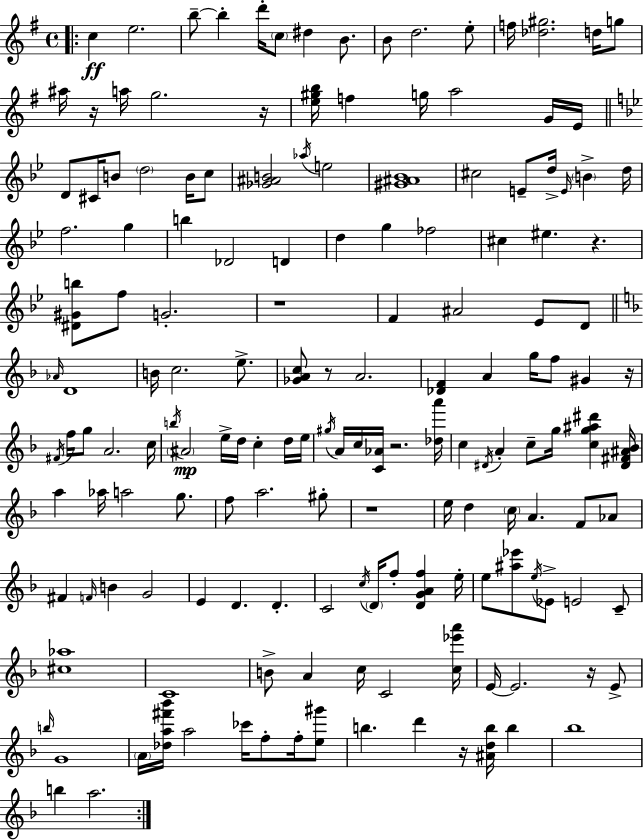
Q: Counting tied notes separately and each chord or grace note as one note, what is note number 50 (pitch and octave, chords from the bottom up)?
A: E#5